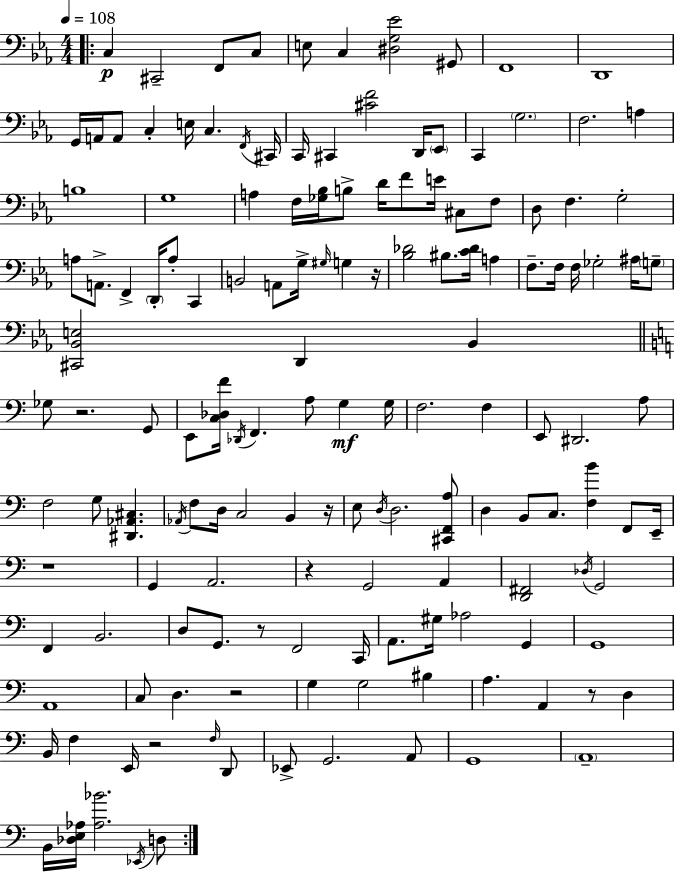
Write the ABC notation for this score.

X:1
T:
M:4/4
L:1/8
Q:1/4=108
K:Cm clef=bass
|: !p!C,2 !tenuto!^C,,4 F,, =C, | =E, C,2 [^D,G,_E]4 ^G,, | F,,8 | D,,8 |
G,,/2 =A,,/2 =A,, .C,2 =E,/2 C,3 {/F,,/2} ^C,,/2 | C,,/2 ^C,,2 [^CF]4 D,,/2 E,, | C,,2 G,6 | F,6 =A,2 |
=B,8 | G,8 | =A,2 F,/2 [_G,B,]/2 !accent!=B, D/2 F =E/2 ^C, F, | D, F,3 .G,4 |
=A, !accent!=A,,3/2 !accent!F,,2 .D,,/2 .=A, C,,2 | =B,,4 =A,, !accent!G,/2 {^G,/2} =G,2 z/2 | [B,_D]4 ^B,3/2 [C_D]/2 =A,2 | !tenuto!F,3/2 F,/2 F,/2 ._G,4 ^A,/2 !tenuto!=G, |
[^C,,B,,=E,]4 D,,2 B,,2 ||
K:C clef=bass
_G, z6 =G,, | E,, [C,_D,F]/2 {/_D,,/2} F,,3 A, !mf!G,2 G,/2 | F,6 F,2 | E,, ^D,,6 A, |
F,4 G, [^D,,_A,,^C,]3 | {/_A,,/2} F, D,/2 C,4 B,,2 z/2 | E, {/D,/2} D,6 [^C,,F,,A,] | D,2 B,, C,3/2 [F,B]2 F,, !tenuto!E,,/2 |
z8 | G,,2 A,,6 | z2 G,,4 A,,2 | [D,,^F,,]4 {/_D,/2} G,,4 |
F,,2 B,,6 | D, G,,3/2 z F,,4 C,,/2 | A,,3/2 ^G,/2 _A,4 =G,,2 | G,,8 |
A,,8 | C, D,3 z4 | G,2 G,4 ^B,2 | A,3 A,,2 z D,2 |
B,,/2 F,2 E,,/2 z4 {F,/2} D,, | !accent!_E,, G,,6 A,, | G,,8 | !tenuto!A,,8 |
B,,/2 [_D,E,_A,]/2 [_A,_B]6 {/_E,,/2} =D, :|